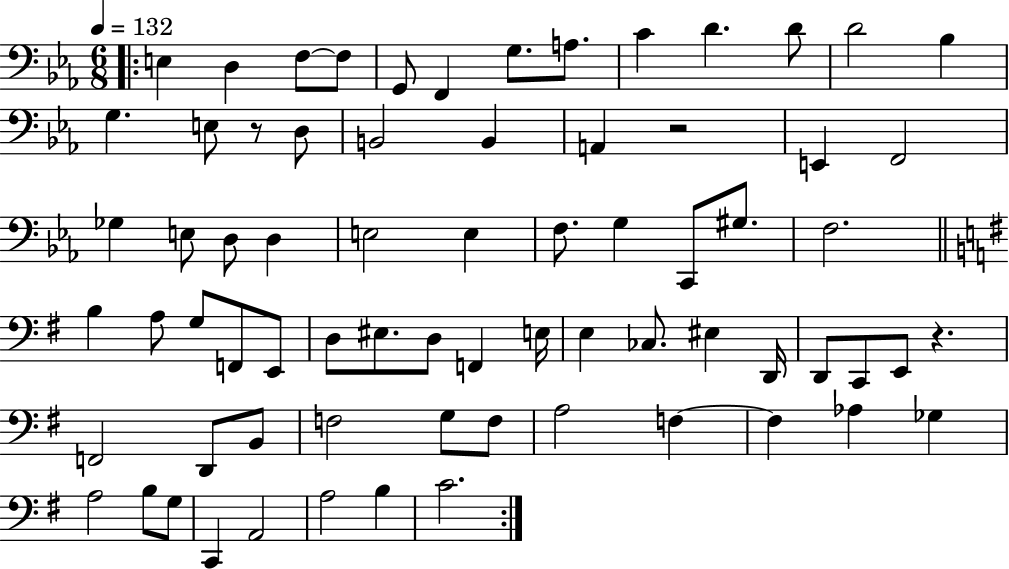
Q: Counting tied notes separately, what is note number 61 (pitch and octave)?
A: A3